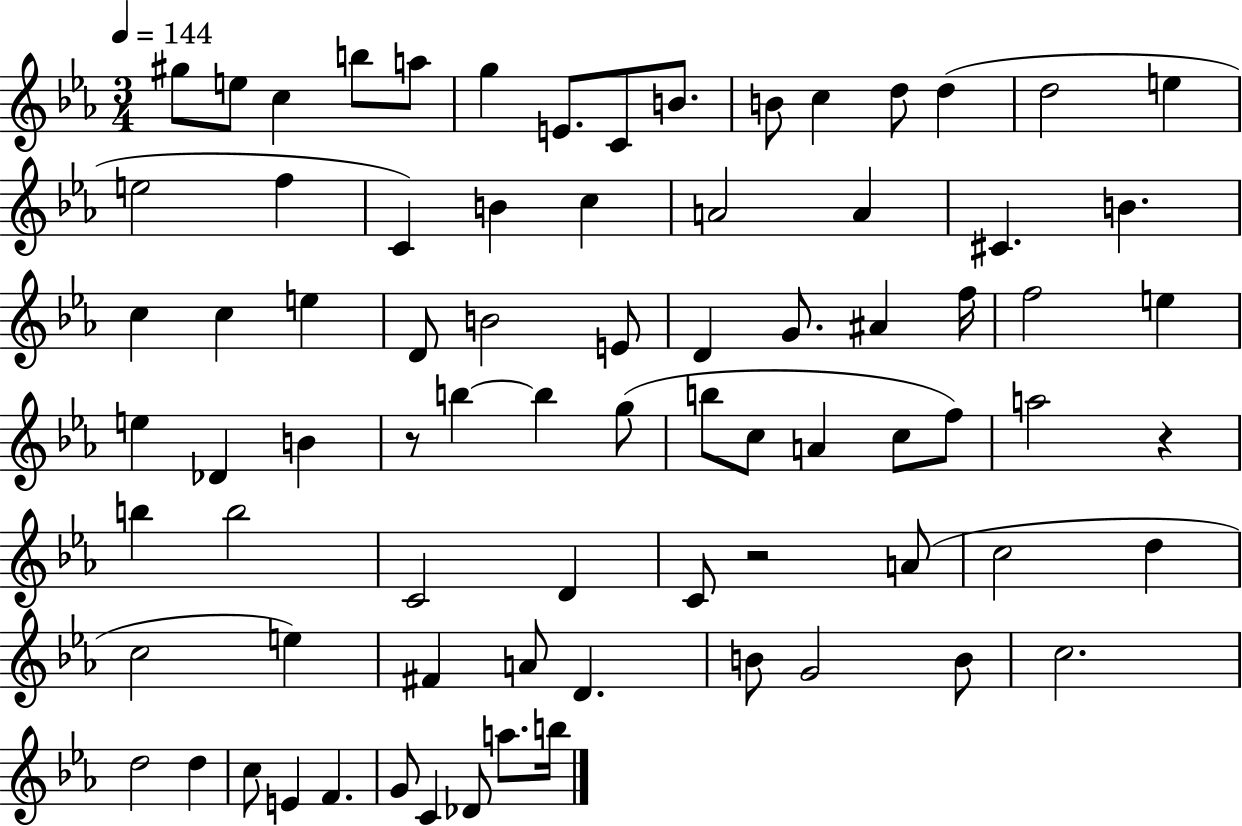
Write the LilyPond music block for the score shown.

{
  \clef treble
  \numericTimeSignature
  \time 3/4
  \key ees \major
  \tempo 4 = 144
  gis''8 e''8 c''4 b''8 a''8 | g''4 e'8. c'8 b'8. | b'8 c''4 d''8 d''4( | d''2 e''4 | \break e''2 f''4 | c'4) b'4 c''4 | a'2 a'4 | cis'4. b'4. | \break c''4 c''4 e''4 | d'8 b'2 e'8 | d'4 g'8. ais'4 f''16 | f''2 e''4 | \break e''4 des'4 b'4 | r8 b''4~ b''4 g''8( | b''8 c''8 a'4 c''8 f''8) | a''2 r4 | \break b''4 b''2 | c'2 d'4 | c'8 r2 a'8( | c''2 d''4 | \break c''2 e''4) | fis'4 a'8 d'4. | b'8 g'2 b'8 | c''2. | \break d''2 d''4 | c''8 e'4 f'4. | g'8 c'4 des'8 a''8. b''16 | \bar "|."
}